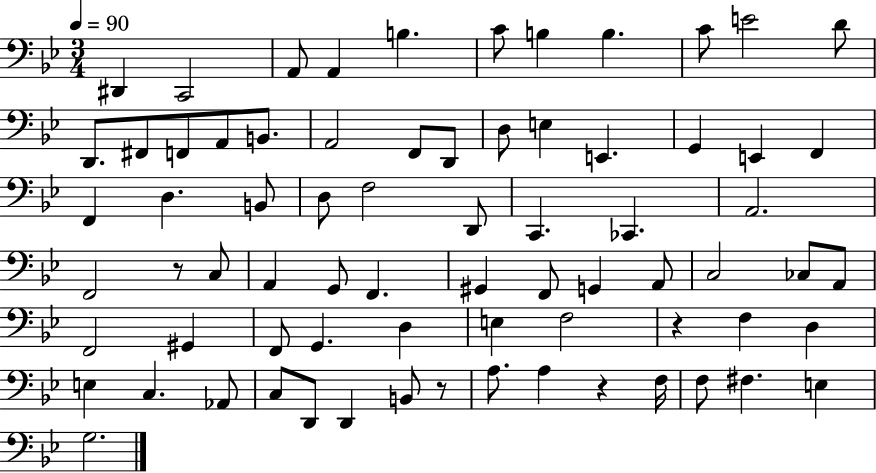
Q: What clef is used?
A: bass